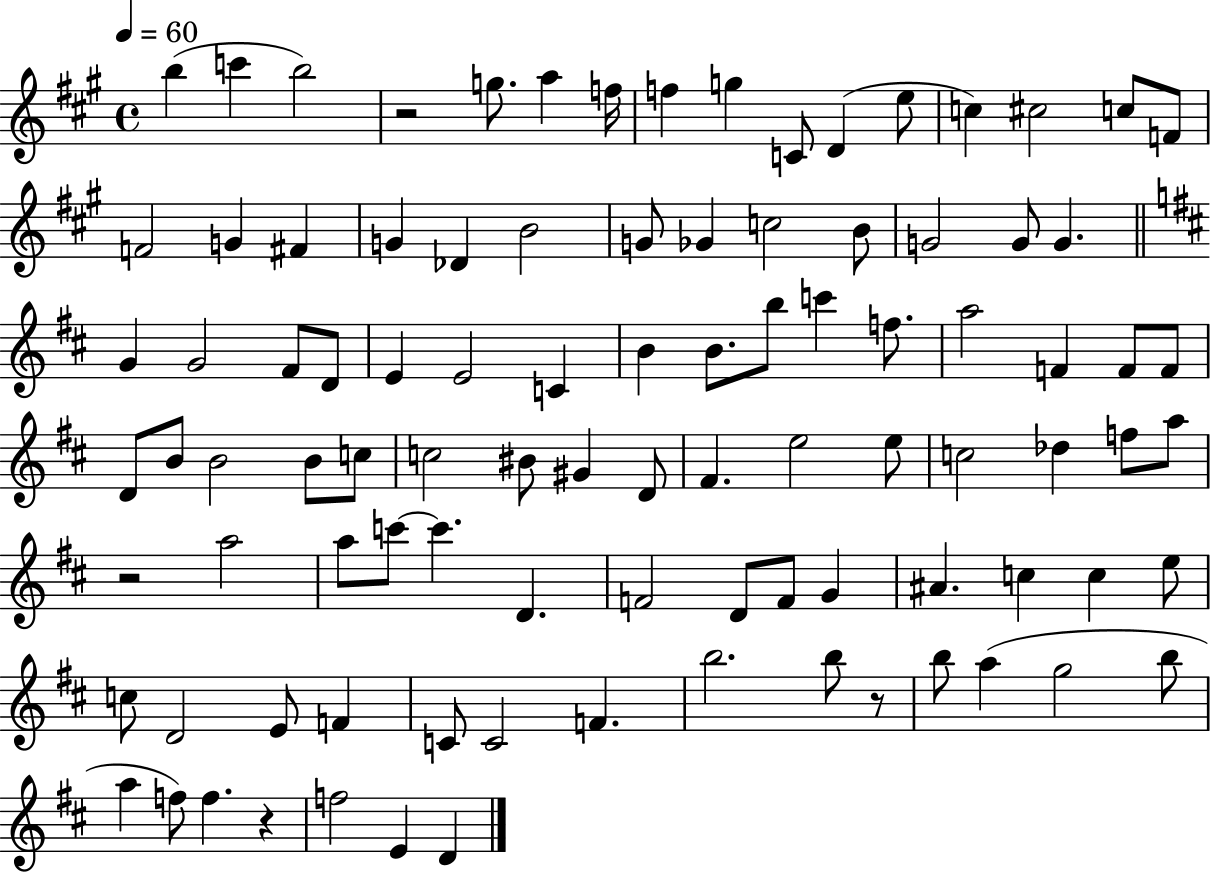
X:1
T:
M:C
L:1/8
Q:1/4=60
K:A
(b2 =c'2 b4) | z4 =g3/2 a2 =f/2 | =f2 =g2 =C (D2 e | =c2) ^c4 =c =F |
=F4 =G2 ^F2 | =G2 _D2 B4 | =G _G2 =c4 B | =G4 =G =G3 ||
K:D
G2 G4 F D | E2 E4 =C2 | B2 B3/2 b =c'2 =f3/2 | a4 =F2 =F =F |
D B B4 B =c | =c4 ^B ^G2 D | F3 e4 e | =c4 _d2 =f a |
z4 a4 | a =c'- =c'3 D3 | =F4 D =F G2 | ^A3 =c2 =c2 e |
=c D4 E =F2 | =C =C4 =F3 | b6 b z | b (a2 g4 b |
a2 =f) =f3 z2 | =f4 E2 D2 |]